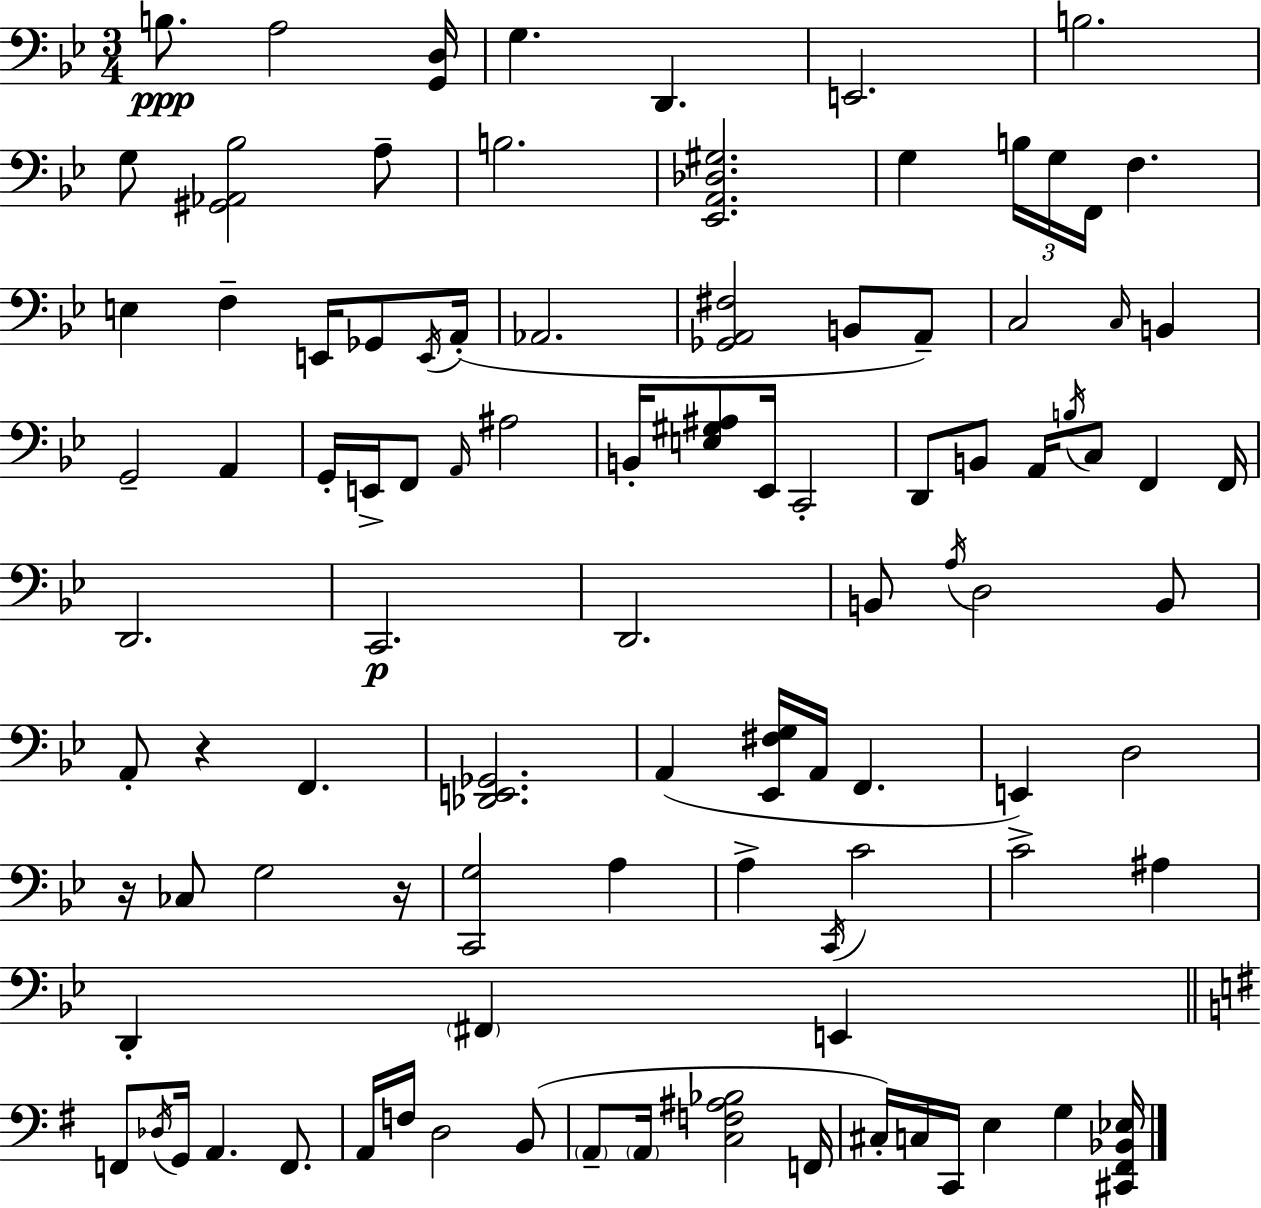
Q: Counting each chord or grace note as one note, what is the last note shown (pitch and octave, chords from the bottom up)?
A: [C#2,F#2,Bb2,Eb3]